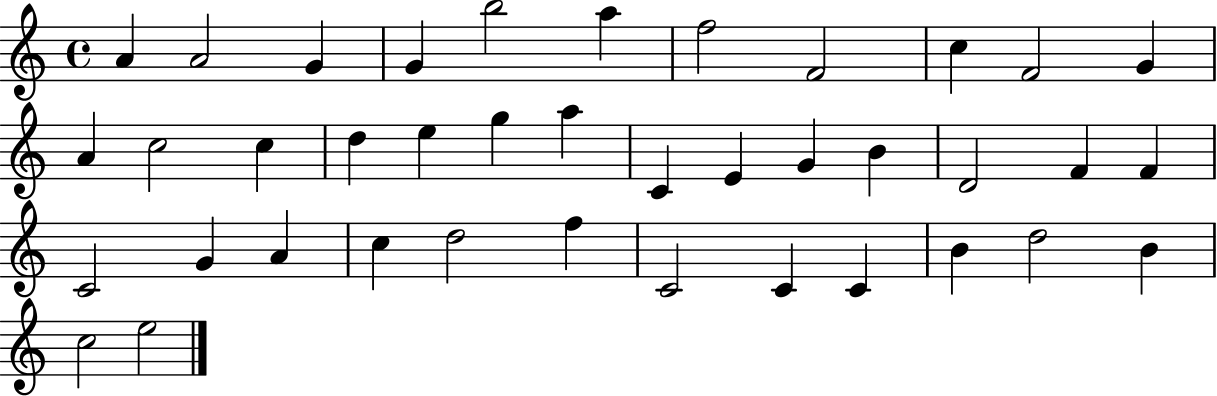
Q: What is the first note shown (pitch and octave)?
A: A4